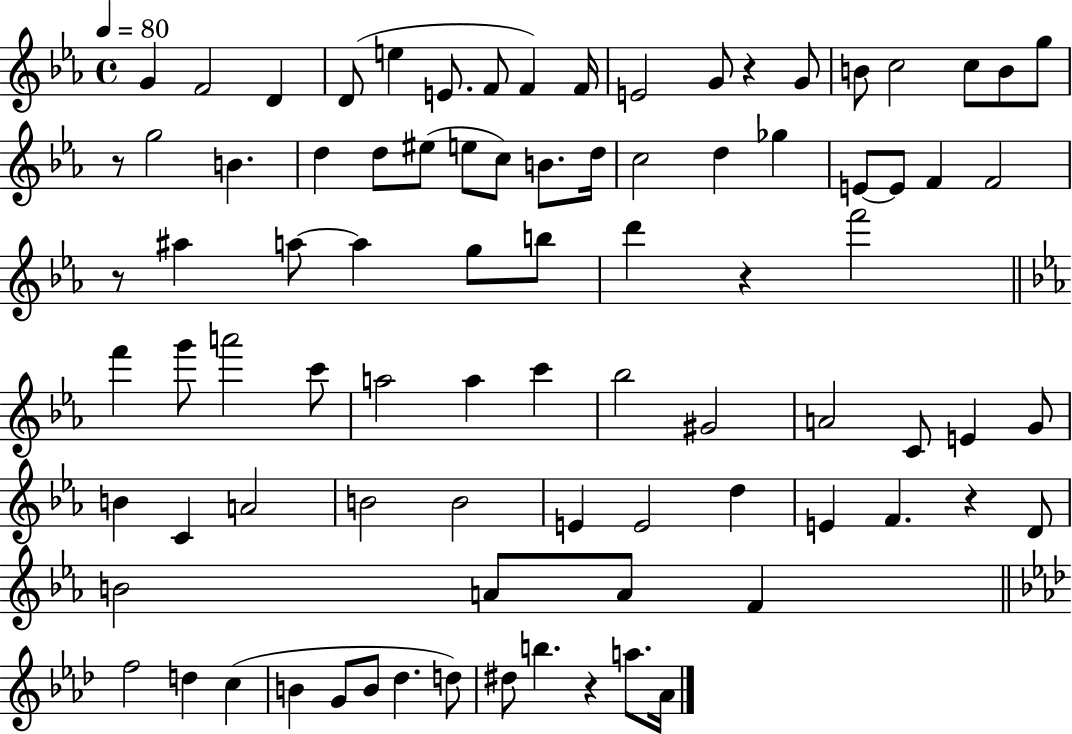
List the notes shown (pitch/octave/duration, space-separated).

G4/q F4/h D4/q D4/e E5/q E4/e. F4/e F4/q F4/s E4/h G4/e R/q G4/e B4/e C5/h C5/e B4/e G5/e R/e G5/h B4/q. D5/q D5/e E#5/e E5/e C5/e B4/e. D5/s C5/h D5/q Gb5/q E4/e E4/e F4/q F4/h R/e A#5/q A5/e A5/q G5/e B5/e D6/q R/q F6/h F6/q G6/e A6/h C6/e A5/h A5/q C6/q Bb5/h G#4/h A4/h C4/e E4/q G4/e B4/q C4/q A4/h B4/h B4/h E4/q E4/h D5/q E4/q F4/q. R/q D4/e B4/h A4/e A4/e F4/q F5/h D5/q C5/q B4/q G4/e B4/e Db5/q. D5/e D#5/e B5/q. R/q A5/e. Ab4/s